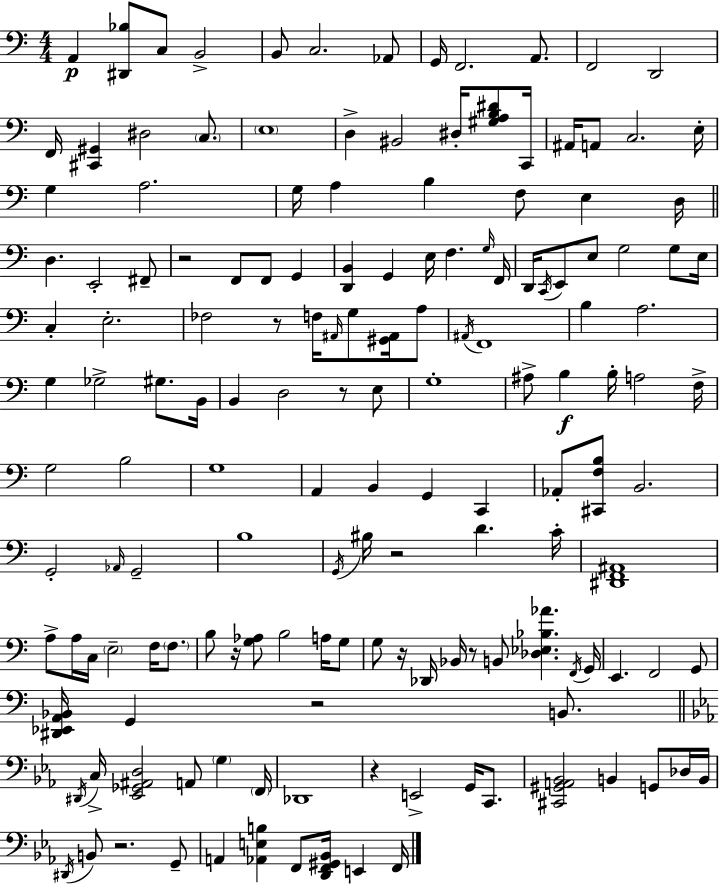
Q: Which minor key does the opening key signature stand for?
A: A minor